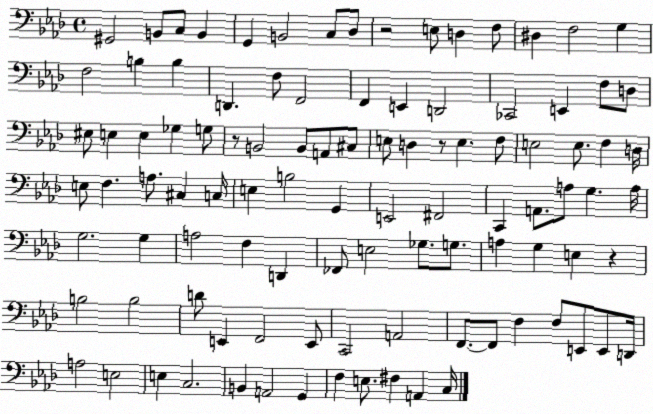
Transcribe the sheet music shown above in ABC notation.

X:1
T:
M:C
L:1/8
K:Ab clef=bass
^G,,4 =B,, C, =B,,2 | G,,2 =B,,4 C, D, | z4 =E, =D,2 F, | ^D,2 F,4 G,2 |
F,4 =B,2 =B,2 | =D,,3 F, F,,4 | F,,2 =E,,2 =D,,4 | _C,,4 =E,,2 F, =D, |
^E, =E,2 =E,2 _G,2 =G, | z =B,,4 =B,, =A,, ^C, | =E, =D,2 z =E,3 F, | =E,4 =E,3/2 F,2 =D,/2 |
=E, F,3 =A,3/2 ^C,2 =C,/2 | =E,2 =B,4 G,,2 | =E,,4 ^F,,4 | C,,2 =A,,3/2 =A, G,3 =A,/2 |
G,6 G,2 | =A,4 F,2 =D,,2 | _F,, =E,4 _G,3/2 =G,3/2 | =A,2 G,2 =E,2 z2 |
=B,4 =B,4 | =D =E,,2 F,,4 =E,, | C,,4 =A,,4 | F,,3/2- F,, F,2 F, =E,, =E,, =D,,/2 |
=A,4 =E,4 | =E,2 C,6 | =B,,2 =A,,4 G,,2 | F,2 =E,3/2 ^F,2 =A,,2 C,/2 |]